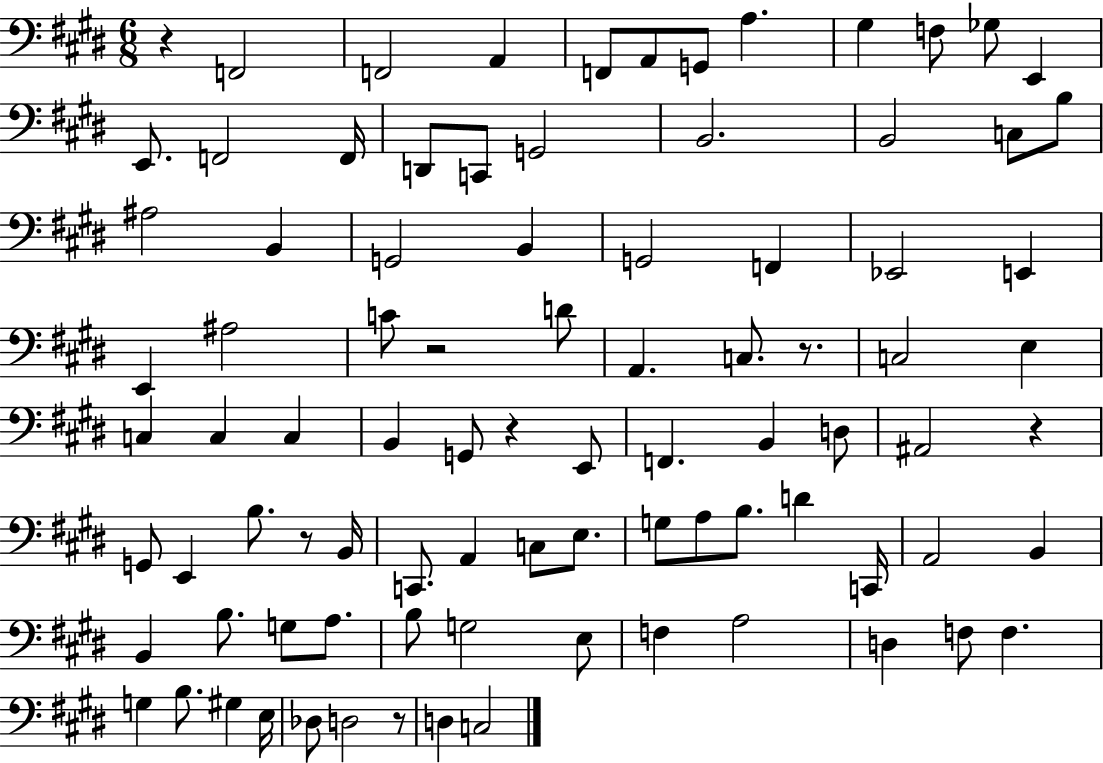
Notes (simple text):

R/q F2/h F2/h A2/q F2/e A2/e G2/e A3/q. G#3/q F3/e Gb3/e E2/q E2/e. F2/h F2/s D2/e C2/e G2/h B2/h. B2/h C3/e B3/e A#3/h B2/q G2/h B2/q G2/h F2/q Eb2/h E2/q E2/q A#3/h C4/e R/h D4/e A2/q. C3/e. R/e. C3/h E3/q C3/q C3/q C3/q B2/q G2/e R/q E2/e F2/q. B2/q D3/e A#2/h R/q G2/e E2/q B3/e. R/e B2/s C2/e. A2/q C3/e E3/e. G3/e A3/e B3/e. D4/q C2/s A2/h B2/q B2/q B3/e. G3/e A3/e. B3/e G3/h E3/e F3/q A3/h D3/q F3/e F3/q. G3/q B3/e. G#3/q E3/s Db3/e D3/h R/e D3/q C3/h